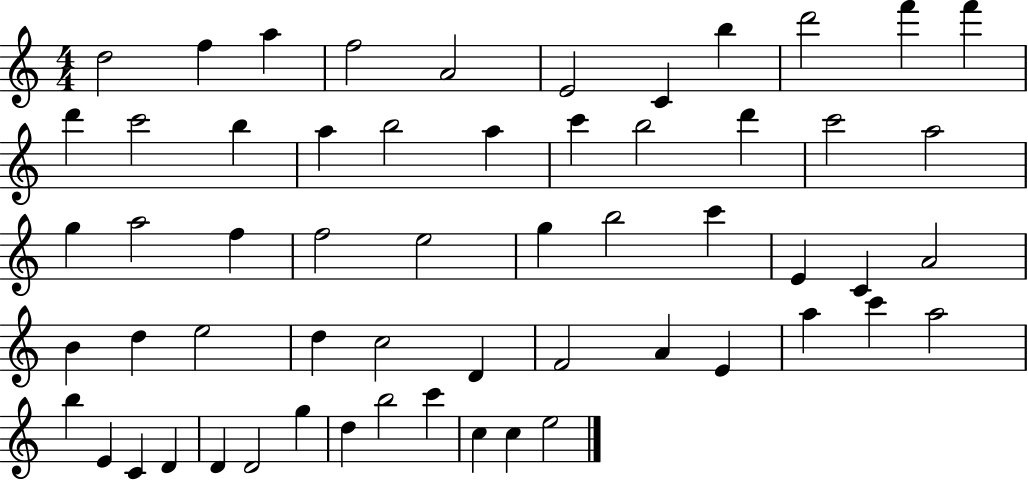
D5/h F5/q A5/q F5/h A4/h E4/h C4/q B5/q D6/h F6/q F6/q D6/q C6/h B5/q A5/q B5/h A5/q C6/q B5/h D6/q C6/h A5/h G5/q A5/h F5/q F5/h E5/h G5/q B5/h C6/q E4/q C4/q A4/h B4/q D5/q E5/h D5/q C5/h D4/q F4/h A4/q E4/q A5/q C6/q A5/h B5/q E4/q C4/q D4/q D4/q D4/h G5/q D5/q B5/h C6/q C5/q C5/q E5/h